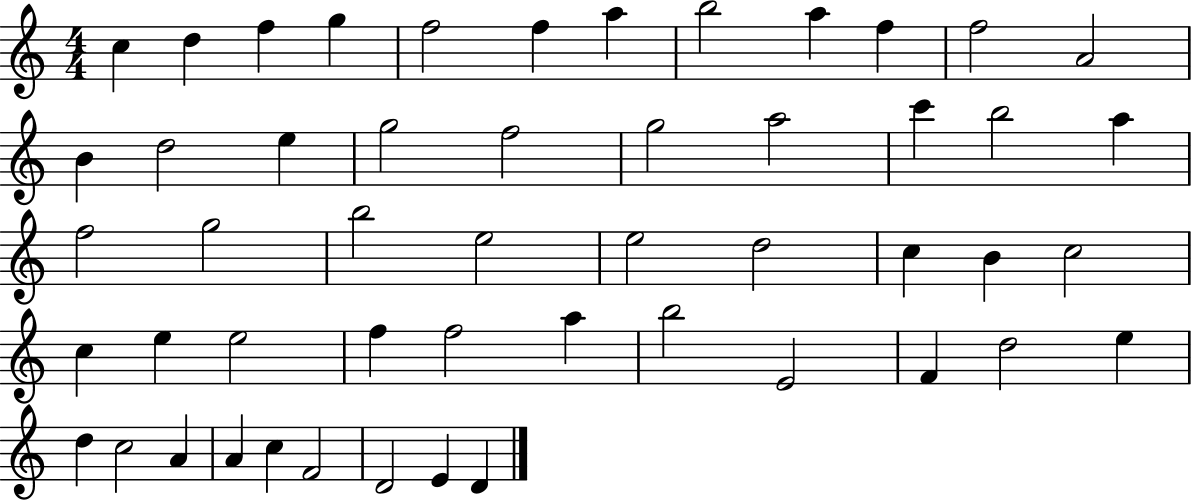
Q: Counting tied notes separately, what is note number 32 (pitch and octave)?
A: C5